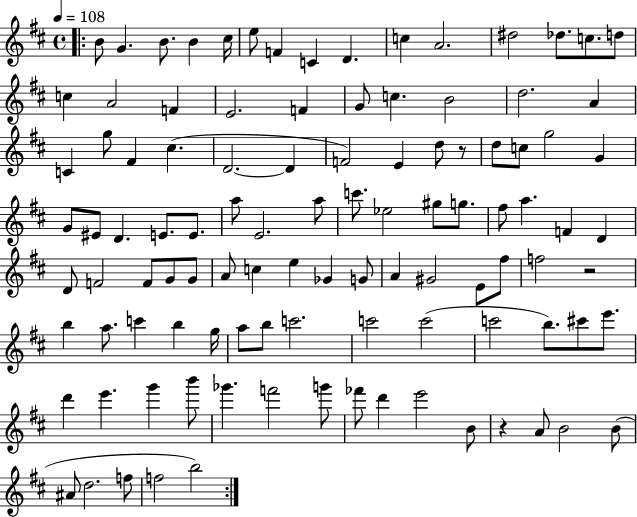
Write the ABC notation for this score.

X:1
T:
M:C
L:1/8
Q:1/4=108
K:D
|: B G3 B3/2 B2 c/2 | e =F2 =C2 D3 | =c2 A6 | ^d4 _d3/2 =c3/2 =d |
=c2 A4 =F2 | E6 =F2 | G =c3 B4 | d6 A2 |
=C2 g F2 (^c3 | D6- D2 | =F4) E2 d z | d =c g4 G2 |
G ^E D3 =E3/2 =E3/2 | a E6 a | =c'3/2 _e4 ^g =g3/2 | f a3 =F2 D2 |
D =F4 =F G G | A =c2 e2 _G2 =G | A2 ^G4 E f | =f4 z4 |
b2 a3/2 =c'2 b2 g/2 | a b =c'6 | =c'4 (=c'4 | =c'4 b3/2) ^c' e'3/2 |
d'2 e'3 g'2 b' | _g'3 =f'4 =g' | _f' d'2 e'4 B | z2 A B4 (B |
^A d6 =f | =f4 b4) :|